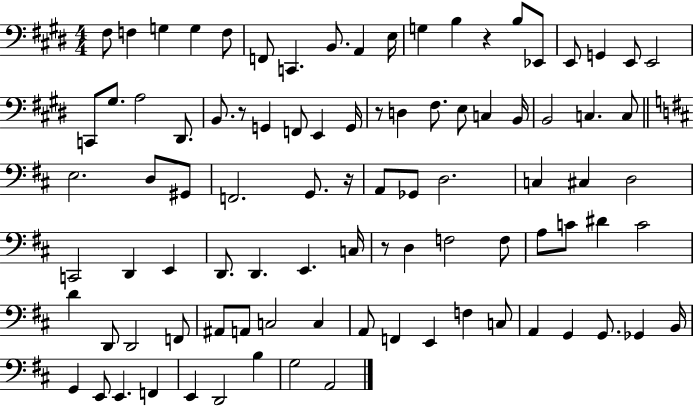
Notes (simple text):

F#3/e F3/q G3/q G3/q F3/e F2/e C2/q. B2/e. A2/q E3/s G3/q B3/q R/q B3/e Eb2/e E2/e G2/q E2/e E2/h C2/e G#3/e. A3/h D#2/e. B2/e. R/e G2/q F2/e E2/q G2/s R/e D3/q F#3/e. E3/e C3/q B2/s B2/h C3/q. C3/e E3/h. D3/e G#2/e F2/h. G2/e. R/s A2/e Gb2/e D3/h. C3/q C#3/q D3/h C2/h D2/q E2/q D2/e. D2/q. E2/q. C3/s R/e D3/q F3/h F3/e A3/e C4/e D#4/q C4/h D4/q D2/e D2/h F2/e A#2/e A2/e C3/h C3/q A2/e F2/q E2/q F3/q C3/e A2/q G2/q G2/e. Gb2/q B2/s G2/q E2/e E2/q. F2/q E2/q D2/h B3/q G3/h A2/h